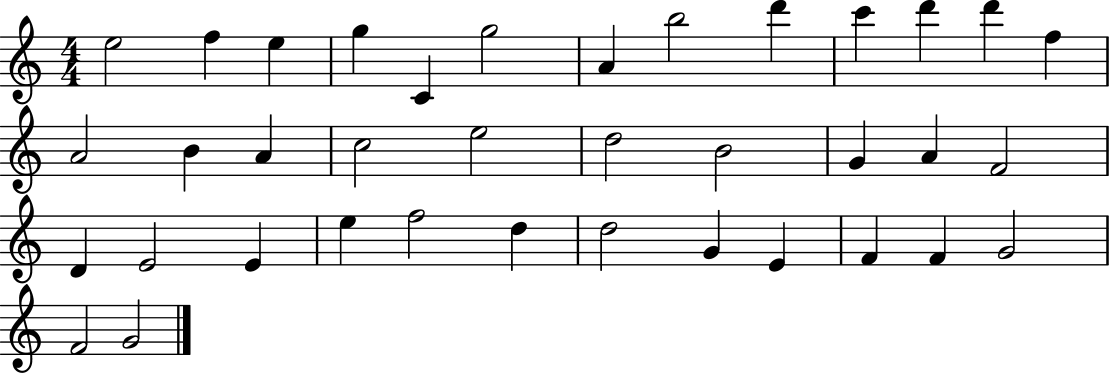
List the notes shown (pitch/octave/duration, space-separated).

E5/h F5/q E5/q G5/q C4/q G5/h A4/q B5/h D6/q C6/q D6/q D6/q F5/q A4/h B4/q A4/q C5/h E5/h D5/h B4/h G4/q A4/q F4/h D4/q E4/h E4/q E5/q F5/h D5/q D5/h G4/q E4/q F4/q F4/q G4/h F4/h G4/h